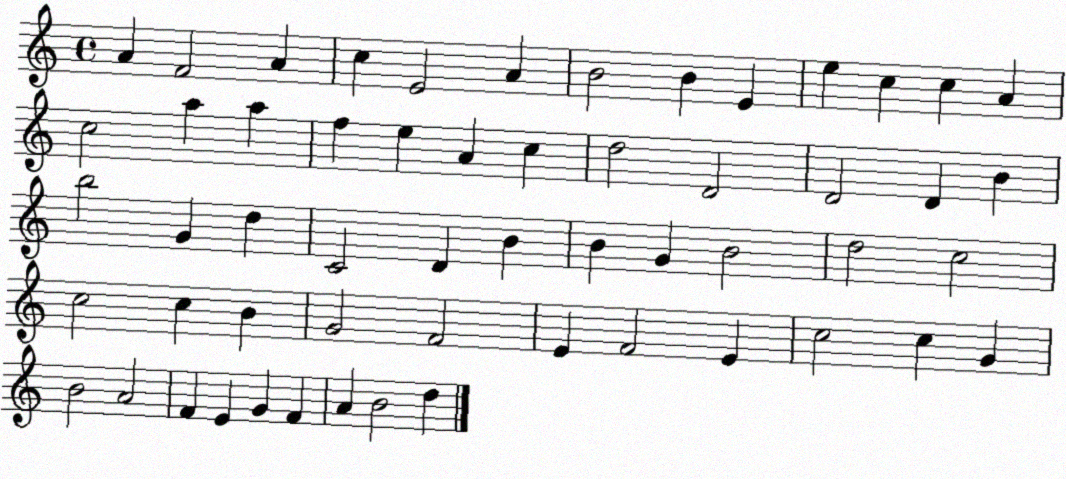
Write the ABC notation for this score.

X:1
T:
M:C
L:1/8
K:C
A2 F4 A2 | c2 E4 A2 | B4 B2 E2 | e2 c2 c2 A2 |
c4 a2 a2 | f2 e2 A2 c2 | d4 D4 | D4 D2 B2 |
b4 G2 d2 | C4 D2 B2 | B2 G2 B4 | d4 c4 |
c4 c2 B2 | G4 F4 | E2 F4 E2 | c4 c2 G2 |
B4 A4 | F2 E2 G2 F2 | A2 B4 d2 |]